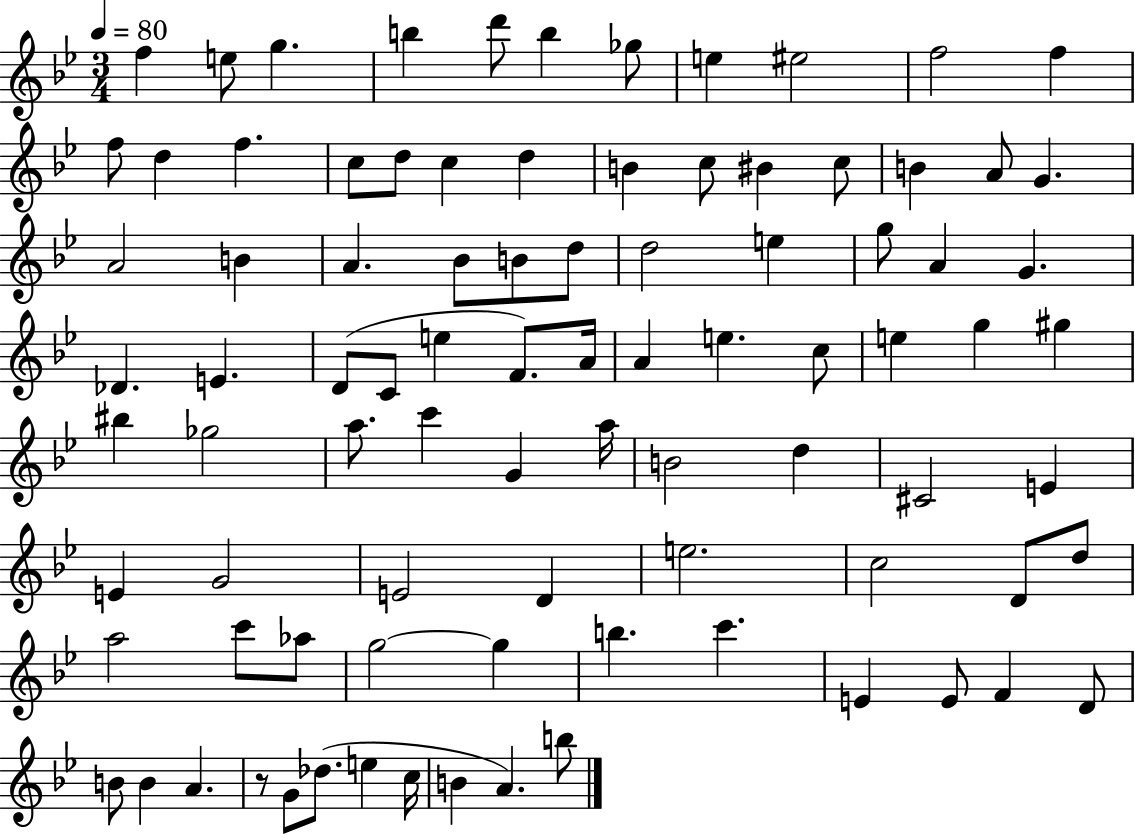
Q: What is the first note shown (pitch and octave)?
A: F5